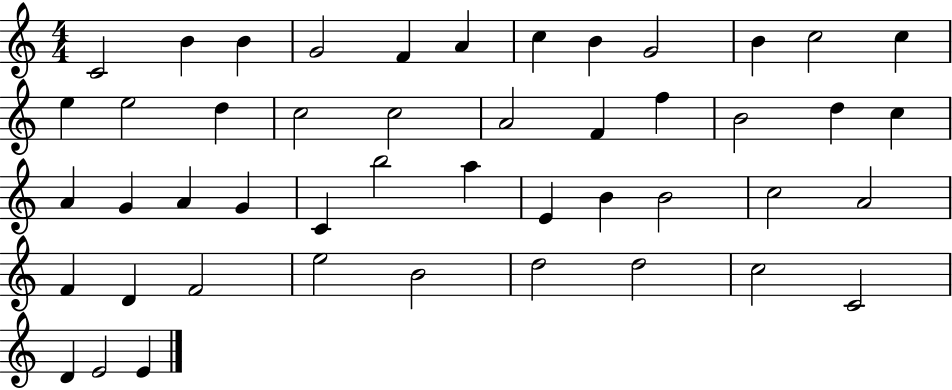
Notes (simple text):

C4/h B4/q B4/q G4/h F4/q A4/q C5/q B4/q G4/h B4/q C5/h C5/q E5/q E5/h D5/q C5/h C5/h A4/h F4/q F5/q B4/h D5/q C5/q A4/q G4/q A4/q G4/q C4/q B5/h A5/q E4/q B4/q B4/h C5/h A4/h F4/q D4/q F4/h E5/h B4/h D5/h D5/h C5/h C4/h D4/q E4/h E4/q